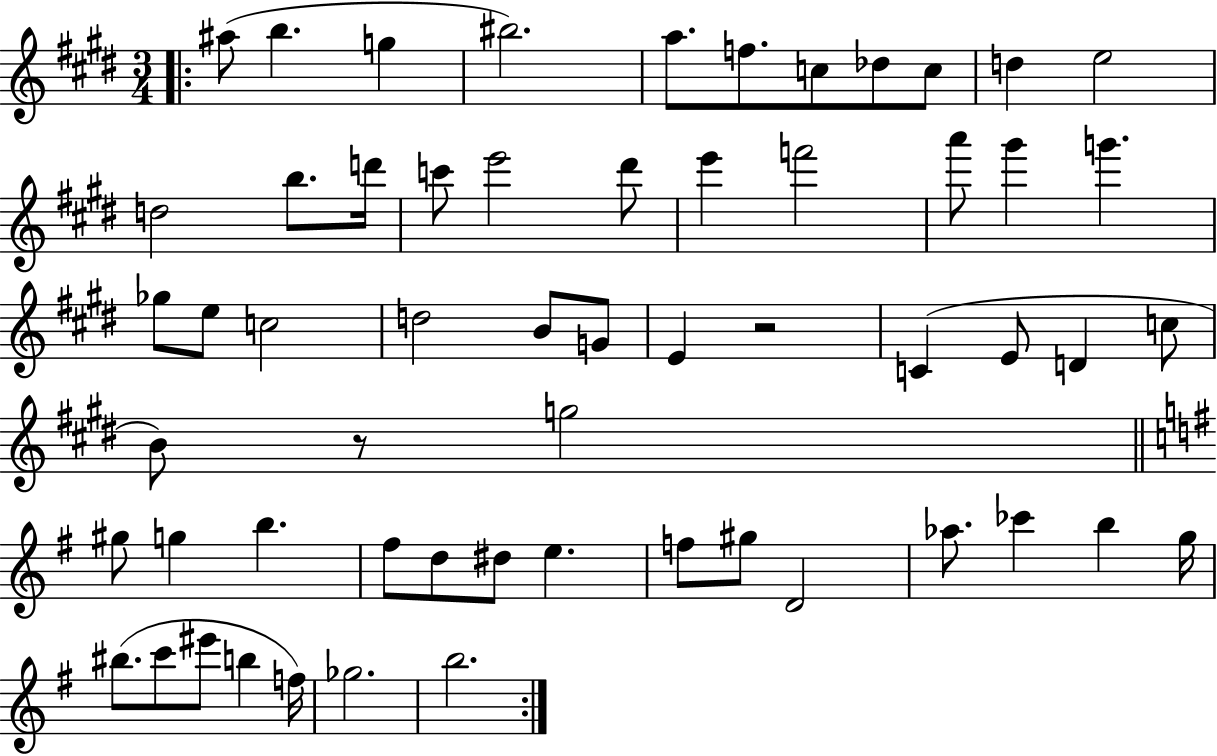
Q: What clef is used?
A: treble